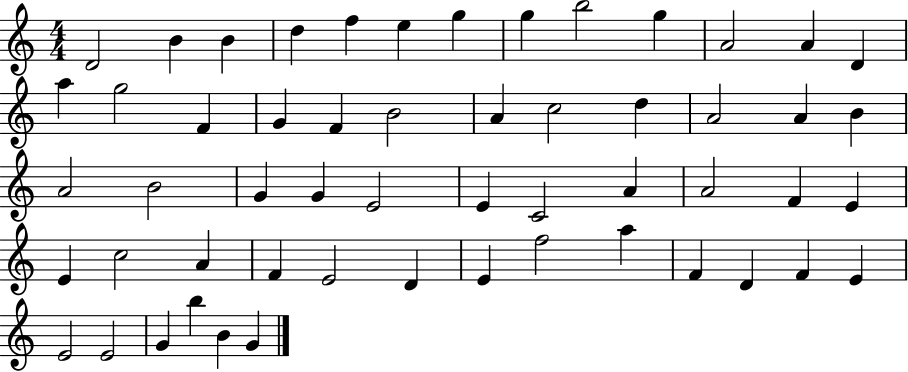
{
  \clef treble
  \numericTimeSignature
  \time 4/4
  \key c \major
  d'2 b'4 b'4 | d''4 f''4 e''4 g''4 | g''4 b''2 g''4 | a'2 a'4 d'4 | \break a''4 g''2 f'4 | g'4 f'4 b'2 | a'4 c''2 d''4 | a'2 a'4 b'4 | \break a'2 b'2 | g'4 g'4 e'2 | e'4 c'2 a'4 | a'2 f'4 e'4 | \break e'4 c''2 a'4 | f'4 e'2 d'4 | e'4 f''2 a''4 | f'4 d'4 f'4 e'4 | \break e'2 e'2 | g'4 b''4 b'4 g'4 | \bar "|."
}